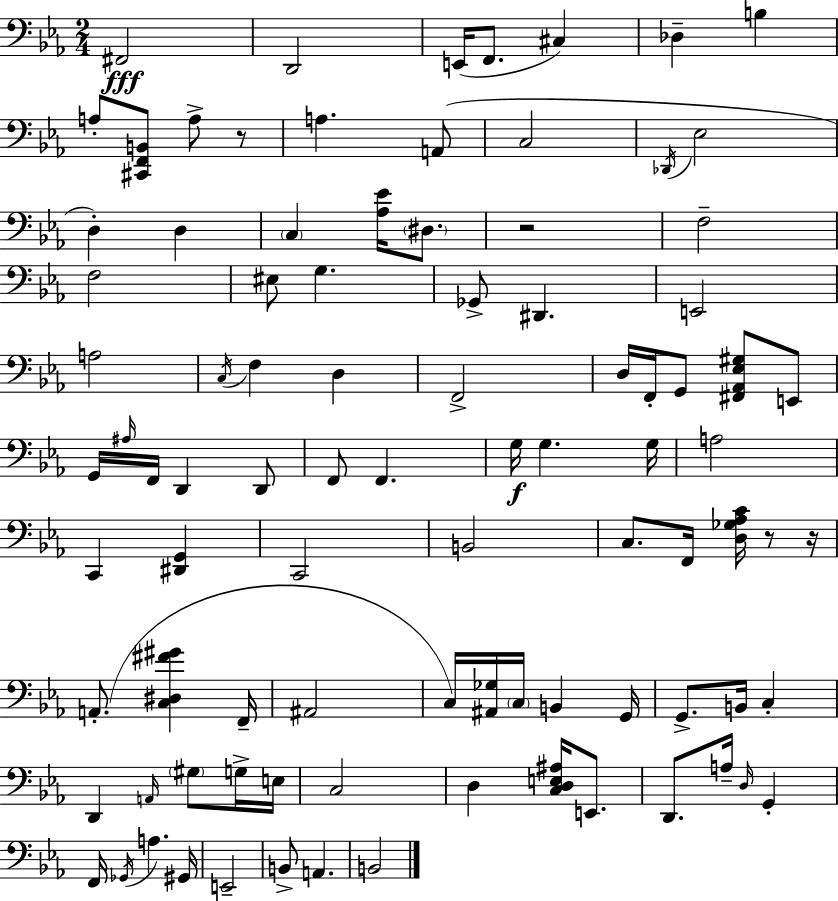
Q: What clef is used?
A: bass